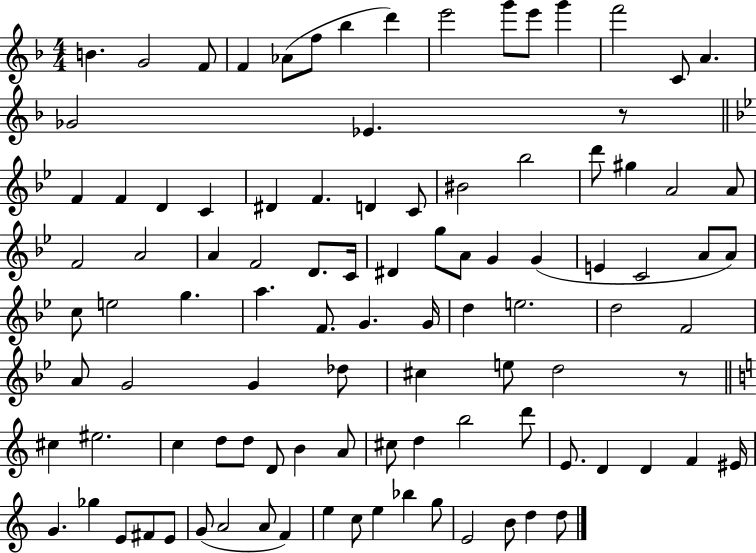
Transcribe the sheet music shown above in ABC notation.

X:1
T:
M:4/4
L:1/8
K:F
=B3 G4 F | F2 (_A f b2 d'2) | e'4 g' e' g'2 | f'4 C A3 |
_G4 _E3 z ||
K:Bb
F2 F2 D2 C2 | ^D2 F3 =D2 C | ^B4 _b4 | d' ^g2 A4 A |
F4 A4 | A2 F4 D3/2 C/2 | ^D2 g A G2 (G2 | =E2 C4 A A) |
c =e4 g3 | a3 F3/2 G3 G/2 | d2 =e6 | d4 F4 |
A G4 G2 _d | ^c2 =e d4 z ||
K:C
^c2 ^e6 | c2 d d D B2 A | ^c d2 b4 d' | E3/2 D2 D2 F2 ^E/2 |
G3 _g2 E ^F E | (G A4 A F2) | e2 c e2 _b2 g | E4 B d2 d |]